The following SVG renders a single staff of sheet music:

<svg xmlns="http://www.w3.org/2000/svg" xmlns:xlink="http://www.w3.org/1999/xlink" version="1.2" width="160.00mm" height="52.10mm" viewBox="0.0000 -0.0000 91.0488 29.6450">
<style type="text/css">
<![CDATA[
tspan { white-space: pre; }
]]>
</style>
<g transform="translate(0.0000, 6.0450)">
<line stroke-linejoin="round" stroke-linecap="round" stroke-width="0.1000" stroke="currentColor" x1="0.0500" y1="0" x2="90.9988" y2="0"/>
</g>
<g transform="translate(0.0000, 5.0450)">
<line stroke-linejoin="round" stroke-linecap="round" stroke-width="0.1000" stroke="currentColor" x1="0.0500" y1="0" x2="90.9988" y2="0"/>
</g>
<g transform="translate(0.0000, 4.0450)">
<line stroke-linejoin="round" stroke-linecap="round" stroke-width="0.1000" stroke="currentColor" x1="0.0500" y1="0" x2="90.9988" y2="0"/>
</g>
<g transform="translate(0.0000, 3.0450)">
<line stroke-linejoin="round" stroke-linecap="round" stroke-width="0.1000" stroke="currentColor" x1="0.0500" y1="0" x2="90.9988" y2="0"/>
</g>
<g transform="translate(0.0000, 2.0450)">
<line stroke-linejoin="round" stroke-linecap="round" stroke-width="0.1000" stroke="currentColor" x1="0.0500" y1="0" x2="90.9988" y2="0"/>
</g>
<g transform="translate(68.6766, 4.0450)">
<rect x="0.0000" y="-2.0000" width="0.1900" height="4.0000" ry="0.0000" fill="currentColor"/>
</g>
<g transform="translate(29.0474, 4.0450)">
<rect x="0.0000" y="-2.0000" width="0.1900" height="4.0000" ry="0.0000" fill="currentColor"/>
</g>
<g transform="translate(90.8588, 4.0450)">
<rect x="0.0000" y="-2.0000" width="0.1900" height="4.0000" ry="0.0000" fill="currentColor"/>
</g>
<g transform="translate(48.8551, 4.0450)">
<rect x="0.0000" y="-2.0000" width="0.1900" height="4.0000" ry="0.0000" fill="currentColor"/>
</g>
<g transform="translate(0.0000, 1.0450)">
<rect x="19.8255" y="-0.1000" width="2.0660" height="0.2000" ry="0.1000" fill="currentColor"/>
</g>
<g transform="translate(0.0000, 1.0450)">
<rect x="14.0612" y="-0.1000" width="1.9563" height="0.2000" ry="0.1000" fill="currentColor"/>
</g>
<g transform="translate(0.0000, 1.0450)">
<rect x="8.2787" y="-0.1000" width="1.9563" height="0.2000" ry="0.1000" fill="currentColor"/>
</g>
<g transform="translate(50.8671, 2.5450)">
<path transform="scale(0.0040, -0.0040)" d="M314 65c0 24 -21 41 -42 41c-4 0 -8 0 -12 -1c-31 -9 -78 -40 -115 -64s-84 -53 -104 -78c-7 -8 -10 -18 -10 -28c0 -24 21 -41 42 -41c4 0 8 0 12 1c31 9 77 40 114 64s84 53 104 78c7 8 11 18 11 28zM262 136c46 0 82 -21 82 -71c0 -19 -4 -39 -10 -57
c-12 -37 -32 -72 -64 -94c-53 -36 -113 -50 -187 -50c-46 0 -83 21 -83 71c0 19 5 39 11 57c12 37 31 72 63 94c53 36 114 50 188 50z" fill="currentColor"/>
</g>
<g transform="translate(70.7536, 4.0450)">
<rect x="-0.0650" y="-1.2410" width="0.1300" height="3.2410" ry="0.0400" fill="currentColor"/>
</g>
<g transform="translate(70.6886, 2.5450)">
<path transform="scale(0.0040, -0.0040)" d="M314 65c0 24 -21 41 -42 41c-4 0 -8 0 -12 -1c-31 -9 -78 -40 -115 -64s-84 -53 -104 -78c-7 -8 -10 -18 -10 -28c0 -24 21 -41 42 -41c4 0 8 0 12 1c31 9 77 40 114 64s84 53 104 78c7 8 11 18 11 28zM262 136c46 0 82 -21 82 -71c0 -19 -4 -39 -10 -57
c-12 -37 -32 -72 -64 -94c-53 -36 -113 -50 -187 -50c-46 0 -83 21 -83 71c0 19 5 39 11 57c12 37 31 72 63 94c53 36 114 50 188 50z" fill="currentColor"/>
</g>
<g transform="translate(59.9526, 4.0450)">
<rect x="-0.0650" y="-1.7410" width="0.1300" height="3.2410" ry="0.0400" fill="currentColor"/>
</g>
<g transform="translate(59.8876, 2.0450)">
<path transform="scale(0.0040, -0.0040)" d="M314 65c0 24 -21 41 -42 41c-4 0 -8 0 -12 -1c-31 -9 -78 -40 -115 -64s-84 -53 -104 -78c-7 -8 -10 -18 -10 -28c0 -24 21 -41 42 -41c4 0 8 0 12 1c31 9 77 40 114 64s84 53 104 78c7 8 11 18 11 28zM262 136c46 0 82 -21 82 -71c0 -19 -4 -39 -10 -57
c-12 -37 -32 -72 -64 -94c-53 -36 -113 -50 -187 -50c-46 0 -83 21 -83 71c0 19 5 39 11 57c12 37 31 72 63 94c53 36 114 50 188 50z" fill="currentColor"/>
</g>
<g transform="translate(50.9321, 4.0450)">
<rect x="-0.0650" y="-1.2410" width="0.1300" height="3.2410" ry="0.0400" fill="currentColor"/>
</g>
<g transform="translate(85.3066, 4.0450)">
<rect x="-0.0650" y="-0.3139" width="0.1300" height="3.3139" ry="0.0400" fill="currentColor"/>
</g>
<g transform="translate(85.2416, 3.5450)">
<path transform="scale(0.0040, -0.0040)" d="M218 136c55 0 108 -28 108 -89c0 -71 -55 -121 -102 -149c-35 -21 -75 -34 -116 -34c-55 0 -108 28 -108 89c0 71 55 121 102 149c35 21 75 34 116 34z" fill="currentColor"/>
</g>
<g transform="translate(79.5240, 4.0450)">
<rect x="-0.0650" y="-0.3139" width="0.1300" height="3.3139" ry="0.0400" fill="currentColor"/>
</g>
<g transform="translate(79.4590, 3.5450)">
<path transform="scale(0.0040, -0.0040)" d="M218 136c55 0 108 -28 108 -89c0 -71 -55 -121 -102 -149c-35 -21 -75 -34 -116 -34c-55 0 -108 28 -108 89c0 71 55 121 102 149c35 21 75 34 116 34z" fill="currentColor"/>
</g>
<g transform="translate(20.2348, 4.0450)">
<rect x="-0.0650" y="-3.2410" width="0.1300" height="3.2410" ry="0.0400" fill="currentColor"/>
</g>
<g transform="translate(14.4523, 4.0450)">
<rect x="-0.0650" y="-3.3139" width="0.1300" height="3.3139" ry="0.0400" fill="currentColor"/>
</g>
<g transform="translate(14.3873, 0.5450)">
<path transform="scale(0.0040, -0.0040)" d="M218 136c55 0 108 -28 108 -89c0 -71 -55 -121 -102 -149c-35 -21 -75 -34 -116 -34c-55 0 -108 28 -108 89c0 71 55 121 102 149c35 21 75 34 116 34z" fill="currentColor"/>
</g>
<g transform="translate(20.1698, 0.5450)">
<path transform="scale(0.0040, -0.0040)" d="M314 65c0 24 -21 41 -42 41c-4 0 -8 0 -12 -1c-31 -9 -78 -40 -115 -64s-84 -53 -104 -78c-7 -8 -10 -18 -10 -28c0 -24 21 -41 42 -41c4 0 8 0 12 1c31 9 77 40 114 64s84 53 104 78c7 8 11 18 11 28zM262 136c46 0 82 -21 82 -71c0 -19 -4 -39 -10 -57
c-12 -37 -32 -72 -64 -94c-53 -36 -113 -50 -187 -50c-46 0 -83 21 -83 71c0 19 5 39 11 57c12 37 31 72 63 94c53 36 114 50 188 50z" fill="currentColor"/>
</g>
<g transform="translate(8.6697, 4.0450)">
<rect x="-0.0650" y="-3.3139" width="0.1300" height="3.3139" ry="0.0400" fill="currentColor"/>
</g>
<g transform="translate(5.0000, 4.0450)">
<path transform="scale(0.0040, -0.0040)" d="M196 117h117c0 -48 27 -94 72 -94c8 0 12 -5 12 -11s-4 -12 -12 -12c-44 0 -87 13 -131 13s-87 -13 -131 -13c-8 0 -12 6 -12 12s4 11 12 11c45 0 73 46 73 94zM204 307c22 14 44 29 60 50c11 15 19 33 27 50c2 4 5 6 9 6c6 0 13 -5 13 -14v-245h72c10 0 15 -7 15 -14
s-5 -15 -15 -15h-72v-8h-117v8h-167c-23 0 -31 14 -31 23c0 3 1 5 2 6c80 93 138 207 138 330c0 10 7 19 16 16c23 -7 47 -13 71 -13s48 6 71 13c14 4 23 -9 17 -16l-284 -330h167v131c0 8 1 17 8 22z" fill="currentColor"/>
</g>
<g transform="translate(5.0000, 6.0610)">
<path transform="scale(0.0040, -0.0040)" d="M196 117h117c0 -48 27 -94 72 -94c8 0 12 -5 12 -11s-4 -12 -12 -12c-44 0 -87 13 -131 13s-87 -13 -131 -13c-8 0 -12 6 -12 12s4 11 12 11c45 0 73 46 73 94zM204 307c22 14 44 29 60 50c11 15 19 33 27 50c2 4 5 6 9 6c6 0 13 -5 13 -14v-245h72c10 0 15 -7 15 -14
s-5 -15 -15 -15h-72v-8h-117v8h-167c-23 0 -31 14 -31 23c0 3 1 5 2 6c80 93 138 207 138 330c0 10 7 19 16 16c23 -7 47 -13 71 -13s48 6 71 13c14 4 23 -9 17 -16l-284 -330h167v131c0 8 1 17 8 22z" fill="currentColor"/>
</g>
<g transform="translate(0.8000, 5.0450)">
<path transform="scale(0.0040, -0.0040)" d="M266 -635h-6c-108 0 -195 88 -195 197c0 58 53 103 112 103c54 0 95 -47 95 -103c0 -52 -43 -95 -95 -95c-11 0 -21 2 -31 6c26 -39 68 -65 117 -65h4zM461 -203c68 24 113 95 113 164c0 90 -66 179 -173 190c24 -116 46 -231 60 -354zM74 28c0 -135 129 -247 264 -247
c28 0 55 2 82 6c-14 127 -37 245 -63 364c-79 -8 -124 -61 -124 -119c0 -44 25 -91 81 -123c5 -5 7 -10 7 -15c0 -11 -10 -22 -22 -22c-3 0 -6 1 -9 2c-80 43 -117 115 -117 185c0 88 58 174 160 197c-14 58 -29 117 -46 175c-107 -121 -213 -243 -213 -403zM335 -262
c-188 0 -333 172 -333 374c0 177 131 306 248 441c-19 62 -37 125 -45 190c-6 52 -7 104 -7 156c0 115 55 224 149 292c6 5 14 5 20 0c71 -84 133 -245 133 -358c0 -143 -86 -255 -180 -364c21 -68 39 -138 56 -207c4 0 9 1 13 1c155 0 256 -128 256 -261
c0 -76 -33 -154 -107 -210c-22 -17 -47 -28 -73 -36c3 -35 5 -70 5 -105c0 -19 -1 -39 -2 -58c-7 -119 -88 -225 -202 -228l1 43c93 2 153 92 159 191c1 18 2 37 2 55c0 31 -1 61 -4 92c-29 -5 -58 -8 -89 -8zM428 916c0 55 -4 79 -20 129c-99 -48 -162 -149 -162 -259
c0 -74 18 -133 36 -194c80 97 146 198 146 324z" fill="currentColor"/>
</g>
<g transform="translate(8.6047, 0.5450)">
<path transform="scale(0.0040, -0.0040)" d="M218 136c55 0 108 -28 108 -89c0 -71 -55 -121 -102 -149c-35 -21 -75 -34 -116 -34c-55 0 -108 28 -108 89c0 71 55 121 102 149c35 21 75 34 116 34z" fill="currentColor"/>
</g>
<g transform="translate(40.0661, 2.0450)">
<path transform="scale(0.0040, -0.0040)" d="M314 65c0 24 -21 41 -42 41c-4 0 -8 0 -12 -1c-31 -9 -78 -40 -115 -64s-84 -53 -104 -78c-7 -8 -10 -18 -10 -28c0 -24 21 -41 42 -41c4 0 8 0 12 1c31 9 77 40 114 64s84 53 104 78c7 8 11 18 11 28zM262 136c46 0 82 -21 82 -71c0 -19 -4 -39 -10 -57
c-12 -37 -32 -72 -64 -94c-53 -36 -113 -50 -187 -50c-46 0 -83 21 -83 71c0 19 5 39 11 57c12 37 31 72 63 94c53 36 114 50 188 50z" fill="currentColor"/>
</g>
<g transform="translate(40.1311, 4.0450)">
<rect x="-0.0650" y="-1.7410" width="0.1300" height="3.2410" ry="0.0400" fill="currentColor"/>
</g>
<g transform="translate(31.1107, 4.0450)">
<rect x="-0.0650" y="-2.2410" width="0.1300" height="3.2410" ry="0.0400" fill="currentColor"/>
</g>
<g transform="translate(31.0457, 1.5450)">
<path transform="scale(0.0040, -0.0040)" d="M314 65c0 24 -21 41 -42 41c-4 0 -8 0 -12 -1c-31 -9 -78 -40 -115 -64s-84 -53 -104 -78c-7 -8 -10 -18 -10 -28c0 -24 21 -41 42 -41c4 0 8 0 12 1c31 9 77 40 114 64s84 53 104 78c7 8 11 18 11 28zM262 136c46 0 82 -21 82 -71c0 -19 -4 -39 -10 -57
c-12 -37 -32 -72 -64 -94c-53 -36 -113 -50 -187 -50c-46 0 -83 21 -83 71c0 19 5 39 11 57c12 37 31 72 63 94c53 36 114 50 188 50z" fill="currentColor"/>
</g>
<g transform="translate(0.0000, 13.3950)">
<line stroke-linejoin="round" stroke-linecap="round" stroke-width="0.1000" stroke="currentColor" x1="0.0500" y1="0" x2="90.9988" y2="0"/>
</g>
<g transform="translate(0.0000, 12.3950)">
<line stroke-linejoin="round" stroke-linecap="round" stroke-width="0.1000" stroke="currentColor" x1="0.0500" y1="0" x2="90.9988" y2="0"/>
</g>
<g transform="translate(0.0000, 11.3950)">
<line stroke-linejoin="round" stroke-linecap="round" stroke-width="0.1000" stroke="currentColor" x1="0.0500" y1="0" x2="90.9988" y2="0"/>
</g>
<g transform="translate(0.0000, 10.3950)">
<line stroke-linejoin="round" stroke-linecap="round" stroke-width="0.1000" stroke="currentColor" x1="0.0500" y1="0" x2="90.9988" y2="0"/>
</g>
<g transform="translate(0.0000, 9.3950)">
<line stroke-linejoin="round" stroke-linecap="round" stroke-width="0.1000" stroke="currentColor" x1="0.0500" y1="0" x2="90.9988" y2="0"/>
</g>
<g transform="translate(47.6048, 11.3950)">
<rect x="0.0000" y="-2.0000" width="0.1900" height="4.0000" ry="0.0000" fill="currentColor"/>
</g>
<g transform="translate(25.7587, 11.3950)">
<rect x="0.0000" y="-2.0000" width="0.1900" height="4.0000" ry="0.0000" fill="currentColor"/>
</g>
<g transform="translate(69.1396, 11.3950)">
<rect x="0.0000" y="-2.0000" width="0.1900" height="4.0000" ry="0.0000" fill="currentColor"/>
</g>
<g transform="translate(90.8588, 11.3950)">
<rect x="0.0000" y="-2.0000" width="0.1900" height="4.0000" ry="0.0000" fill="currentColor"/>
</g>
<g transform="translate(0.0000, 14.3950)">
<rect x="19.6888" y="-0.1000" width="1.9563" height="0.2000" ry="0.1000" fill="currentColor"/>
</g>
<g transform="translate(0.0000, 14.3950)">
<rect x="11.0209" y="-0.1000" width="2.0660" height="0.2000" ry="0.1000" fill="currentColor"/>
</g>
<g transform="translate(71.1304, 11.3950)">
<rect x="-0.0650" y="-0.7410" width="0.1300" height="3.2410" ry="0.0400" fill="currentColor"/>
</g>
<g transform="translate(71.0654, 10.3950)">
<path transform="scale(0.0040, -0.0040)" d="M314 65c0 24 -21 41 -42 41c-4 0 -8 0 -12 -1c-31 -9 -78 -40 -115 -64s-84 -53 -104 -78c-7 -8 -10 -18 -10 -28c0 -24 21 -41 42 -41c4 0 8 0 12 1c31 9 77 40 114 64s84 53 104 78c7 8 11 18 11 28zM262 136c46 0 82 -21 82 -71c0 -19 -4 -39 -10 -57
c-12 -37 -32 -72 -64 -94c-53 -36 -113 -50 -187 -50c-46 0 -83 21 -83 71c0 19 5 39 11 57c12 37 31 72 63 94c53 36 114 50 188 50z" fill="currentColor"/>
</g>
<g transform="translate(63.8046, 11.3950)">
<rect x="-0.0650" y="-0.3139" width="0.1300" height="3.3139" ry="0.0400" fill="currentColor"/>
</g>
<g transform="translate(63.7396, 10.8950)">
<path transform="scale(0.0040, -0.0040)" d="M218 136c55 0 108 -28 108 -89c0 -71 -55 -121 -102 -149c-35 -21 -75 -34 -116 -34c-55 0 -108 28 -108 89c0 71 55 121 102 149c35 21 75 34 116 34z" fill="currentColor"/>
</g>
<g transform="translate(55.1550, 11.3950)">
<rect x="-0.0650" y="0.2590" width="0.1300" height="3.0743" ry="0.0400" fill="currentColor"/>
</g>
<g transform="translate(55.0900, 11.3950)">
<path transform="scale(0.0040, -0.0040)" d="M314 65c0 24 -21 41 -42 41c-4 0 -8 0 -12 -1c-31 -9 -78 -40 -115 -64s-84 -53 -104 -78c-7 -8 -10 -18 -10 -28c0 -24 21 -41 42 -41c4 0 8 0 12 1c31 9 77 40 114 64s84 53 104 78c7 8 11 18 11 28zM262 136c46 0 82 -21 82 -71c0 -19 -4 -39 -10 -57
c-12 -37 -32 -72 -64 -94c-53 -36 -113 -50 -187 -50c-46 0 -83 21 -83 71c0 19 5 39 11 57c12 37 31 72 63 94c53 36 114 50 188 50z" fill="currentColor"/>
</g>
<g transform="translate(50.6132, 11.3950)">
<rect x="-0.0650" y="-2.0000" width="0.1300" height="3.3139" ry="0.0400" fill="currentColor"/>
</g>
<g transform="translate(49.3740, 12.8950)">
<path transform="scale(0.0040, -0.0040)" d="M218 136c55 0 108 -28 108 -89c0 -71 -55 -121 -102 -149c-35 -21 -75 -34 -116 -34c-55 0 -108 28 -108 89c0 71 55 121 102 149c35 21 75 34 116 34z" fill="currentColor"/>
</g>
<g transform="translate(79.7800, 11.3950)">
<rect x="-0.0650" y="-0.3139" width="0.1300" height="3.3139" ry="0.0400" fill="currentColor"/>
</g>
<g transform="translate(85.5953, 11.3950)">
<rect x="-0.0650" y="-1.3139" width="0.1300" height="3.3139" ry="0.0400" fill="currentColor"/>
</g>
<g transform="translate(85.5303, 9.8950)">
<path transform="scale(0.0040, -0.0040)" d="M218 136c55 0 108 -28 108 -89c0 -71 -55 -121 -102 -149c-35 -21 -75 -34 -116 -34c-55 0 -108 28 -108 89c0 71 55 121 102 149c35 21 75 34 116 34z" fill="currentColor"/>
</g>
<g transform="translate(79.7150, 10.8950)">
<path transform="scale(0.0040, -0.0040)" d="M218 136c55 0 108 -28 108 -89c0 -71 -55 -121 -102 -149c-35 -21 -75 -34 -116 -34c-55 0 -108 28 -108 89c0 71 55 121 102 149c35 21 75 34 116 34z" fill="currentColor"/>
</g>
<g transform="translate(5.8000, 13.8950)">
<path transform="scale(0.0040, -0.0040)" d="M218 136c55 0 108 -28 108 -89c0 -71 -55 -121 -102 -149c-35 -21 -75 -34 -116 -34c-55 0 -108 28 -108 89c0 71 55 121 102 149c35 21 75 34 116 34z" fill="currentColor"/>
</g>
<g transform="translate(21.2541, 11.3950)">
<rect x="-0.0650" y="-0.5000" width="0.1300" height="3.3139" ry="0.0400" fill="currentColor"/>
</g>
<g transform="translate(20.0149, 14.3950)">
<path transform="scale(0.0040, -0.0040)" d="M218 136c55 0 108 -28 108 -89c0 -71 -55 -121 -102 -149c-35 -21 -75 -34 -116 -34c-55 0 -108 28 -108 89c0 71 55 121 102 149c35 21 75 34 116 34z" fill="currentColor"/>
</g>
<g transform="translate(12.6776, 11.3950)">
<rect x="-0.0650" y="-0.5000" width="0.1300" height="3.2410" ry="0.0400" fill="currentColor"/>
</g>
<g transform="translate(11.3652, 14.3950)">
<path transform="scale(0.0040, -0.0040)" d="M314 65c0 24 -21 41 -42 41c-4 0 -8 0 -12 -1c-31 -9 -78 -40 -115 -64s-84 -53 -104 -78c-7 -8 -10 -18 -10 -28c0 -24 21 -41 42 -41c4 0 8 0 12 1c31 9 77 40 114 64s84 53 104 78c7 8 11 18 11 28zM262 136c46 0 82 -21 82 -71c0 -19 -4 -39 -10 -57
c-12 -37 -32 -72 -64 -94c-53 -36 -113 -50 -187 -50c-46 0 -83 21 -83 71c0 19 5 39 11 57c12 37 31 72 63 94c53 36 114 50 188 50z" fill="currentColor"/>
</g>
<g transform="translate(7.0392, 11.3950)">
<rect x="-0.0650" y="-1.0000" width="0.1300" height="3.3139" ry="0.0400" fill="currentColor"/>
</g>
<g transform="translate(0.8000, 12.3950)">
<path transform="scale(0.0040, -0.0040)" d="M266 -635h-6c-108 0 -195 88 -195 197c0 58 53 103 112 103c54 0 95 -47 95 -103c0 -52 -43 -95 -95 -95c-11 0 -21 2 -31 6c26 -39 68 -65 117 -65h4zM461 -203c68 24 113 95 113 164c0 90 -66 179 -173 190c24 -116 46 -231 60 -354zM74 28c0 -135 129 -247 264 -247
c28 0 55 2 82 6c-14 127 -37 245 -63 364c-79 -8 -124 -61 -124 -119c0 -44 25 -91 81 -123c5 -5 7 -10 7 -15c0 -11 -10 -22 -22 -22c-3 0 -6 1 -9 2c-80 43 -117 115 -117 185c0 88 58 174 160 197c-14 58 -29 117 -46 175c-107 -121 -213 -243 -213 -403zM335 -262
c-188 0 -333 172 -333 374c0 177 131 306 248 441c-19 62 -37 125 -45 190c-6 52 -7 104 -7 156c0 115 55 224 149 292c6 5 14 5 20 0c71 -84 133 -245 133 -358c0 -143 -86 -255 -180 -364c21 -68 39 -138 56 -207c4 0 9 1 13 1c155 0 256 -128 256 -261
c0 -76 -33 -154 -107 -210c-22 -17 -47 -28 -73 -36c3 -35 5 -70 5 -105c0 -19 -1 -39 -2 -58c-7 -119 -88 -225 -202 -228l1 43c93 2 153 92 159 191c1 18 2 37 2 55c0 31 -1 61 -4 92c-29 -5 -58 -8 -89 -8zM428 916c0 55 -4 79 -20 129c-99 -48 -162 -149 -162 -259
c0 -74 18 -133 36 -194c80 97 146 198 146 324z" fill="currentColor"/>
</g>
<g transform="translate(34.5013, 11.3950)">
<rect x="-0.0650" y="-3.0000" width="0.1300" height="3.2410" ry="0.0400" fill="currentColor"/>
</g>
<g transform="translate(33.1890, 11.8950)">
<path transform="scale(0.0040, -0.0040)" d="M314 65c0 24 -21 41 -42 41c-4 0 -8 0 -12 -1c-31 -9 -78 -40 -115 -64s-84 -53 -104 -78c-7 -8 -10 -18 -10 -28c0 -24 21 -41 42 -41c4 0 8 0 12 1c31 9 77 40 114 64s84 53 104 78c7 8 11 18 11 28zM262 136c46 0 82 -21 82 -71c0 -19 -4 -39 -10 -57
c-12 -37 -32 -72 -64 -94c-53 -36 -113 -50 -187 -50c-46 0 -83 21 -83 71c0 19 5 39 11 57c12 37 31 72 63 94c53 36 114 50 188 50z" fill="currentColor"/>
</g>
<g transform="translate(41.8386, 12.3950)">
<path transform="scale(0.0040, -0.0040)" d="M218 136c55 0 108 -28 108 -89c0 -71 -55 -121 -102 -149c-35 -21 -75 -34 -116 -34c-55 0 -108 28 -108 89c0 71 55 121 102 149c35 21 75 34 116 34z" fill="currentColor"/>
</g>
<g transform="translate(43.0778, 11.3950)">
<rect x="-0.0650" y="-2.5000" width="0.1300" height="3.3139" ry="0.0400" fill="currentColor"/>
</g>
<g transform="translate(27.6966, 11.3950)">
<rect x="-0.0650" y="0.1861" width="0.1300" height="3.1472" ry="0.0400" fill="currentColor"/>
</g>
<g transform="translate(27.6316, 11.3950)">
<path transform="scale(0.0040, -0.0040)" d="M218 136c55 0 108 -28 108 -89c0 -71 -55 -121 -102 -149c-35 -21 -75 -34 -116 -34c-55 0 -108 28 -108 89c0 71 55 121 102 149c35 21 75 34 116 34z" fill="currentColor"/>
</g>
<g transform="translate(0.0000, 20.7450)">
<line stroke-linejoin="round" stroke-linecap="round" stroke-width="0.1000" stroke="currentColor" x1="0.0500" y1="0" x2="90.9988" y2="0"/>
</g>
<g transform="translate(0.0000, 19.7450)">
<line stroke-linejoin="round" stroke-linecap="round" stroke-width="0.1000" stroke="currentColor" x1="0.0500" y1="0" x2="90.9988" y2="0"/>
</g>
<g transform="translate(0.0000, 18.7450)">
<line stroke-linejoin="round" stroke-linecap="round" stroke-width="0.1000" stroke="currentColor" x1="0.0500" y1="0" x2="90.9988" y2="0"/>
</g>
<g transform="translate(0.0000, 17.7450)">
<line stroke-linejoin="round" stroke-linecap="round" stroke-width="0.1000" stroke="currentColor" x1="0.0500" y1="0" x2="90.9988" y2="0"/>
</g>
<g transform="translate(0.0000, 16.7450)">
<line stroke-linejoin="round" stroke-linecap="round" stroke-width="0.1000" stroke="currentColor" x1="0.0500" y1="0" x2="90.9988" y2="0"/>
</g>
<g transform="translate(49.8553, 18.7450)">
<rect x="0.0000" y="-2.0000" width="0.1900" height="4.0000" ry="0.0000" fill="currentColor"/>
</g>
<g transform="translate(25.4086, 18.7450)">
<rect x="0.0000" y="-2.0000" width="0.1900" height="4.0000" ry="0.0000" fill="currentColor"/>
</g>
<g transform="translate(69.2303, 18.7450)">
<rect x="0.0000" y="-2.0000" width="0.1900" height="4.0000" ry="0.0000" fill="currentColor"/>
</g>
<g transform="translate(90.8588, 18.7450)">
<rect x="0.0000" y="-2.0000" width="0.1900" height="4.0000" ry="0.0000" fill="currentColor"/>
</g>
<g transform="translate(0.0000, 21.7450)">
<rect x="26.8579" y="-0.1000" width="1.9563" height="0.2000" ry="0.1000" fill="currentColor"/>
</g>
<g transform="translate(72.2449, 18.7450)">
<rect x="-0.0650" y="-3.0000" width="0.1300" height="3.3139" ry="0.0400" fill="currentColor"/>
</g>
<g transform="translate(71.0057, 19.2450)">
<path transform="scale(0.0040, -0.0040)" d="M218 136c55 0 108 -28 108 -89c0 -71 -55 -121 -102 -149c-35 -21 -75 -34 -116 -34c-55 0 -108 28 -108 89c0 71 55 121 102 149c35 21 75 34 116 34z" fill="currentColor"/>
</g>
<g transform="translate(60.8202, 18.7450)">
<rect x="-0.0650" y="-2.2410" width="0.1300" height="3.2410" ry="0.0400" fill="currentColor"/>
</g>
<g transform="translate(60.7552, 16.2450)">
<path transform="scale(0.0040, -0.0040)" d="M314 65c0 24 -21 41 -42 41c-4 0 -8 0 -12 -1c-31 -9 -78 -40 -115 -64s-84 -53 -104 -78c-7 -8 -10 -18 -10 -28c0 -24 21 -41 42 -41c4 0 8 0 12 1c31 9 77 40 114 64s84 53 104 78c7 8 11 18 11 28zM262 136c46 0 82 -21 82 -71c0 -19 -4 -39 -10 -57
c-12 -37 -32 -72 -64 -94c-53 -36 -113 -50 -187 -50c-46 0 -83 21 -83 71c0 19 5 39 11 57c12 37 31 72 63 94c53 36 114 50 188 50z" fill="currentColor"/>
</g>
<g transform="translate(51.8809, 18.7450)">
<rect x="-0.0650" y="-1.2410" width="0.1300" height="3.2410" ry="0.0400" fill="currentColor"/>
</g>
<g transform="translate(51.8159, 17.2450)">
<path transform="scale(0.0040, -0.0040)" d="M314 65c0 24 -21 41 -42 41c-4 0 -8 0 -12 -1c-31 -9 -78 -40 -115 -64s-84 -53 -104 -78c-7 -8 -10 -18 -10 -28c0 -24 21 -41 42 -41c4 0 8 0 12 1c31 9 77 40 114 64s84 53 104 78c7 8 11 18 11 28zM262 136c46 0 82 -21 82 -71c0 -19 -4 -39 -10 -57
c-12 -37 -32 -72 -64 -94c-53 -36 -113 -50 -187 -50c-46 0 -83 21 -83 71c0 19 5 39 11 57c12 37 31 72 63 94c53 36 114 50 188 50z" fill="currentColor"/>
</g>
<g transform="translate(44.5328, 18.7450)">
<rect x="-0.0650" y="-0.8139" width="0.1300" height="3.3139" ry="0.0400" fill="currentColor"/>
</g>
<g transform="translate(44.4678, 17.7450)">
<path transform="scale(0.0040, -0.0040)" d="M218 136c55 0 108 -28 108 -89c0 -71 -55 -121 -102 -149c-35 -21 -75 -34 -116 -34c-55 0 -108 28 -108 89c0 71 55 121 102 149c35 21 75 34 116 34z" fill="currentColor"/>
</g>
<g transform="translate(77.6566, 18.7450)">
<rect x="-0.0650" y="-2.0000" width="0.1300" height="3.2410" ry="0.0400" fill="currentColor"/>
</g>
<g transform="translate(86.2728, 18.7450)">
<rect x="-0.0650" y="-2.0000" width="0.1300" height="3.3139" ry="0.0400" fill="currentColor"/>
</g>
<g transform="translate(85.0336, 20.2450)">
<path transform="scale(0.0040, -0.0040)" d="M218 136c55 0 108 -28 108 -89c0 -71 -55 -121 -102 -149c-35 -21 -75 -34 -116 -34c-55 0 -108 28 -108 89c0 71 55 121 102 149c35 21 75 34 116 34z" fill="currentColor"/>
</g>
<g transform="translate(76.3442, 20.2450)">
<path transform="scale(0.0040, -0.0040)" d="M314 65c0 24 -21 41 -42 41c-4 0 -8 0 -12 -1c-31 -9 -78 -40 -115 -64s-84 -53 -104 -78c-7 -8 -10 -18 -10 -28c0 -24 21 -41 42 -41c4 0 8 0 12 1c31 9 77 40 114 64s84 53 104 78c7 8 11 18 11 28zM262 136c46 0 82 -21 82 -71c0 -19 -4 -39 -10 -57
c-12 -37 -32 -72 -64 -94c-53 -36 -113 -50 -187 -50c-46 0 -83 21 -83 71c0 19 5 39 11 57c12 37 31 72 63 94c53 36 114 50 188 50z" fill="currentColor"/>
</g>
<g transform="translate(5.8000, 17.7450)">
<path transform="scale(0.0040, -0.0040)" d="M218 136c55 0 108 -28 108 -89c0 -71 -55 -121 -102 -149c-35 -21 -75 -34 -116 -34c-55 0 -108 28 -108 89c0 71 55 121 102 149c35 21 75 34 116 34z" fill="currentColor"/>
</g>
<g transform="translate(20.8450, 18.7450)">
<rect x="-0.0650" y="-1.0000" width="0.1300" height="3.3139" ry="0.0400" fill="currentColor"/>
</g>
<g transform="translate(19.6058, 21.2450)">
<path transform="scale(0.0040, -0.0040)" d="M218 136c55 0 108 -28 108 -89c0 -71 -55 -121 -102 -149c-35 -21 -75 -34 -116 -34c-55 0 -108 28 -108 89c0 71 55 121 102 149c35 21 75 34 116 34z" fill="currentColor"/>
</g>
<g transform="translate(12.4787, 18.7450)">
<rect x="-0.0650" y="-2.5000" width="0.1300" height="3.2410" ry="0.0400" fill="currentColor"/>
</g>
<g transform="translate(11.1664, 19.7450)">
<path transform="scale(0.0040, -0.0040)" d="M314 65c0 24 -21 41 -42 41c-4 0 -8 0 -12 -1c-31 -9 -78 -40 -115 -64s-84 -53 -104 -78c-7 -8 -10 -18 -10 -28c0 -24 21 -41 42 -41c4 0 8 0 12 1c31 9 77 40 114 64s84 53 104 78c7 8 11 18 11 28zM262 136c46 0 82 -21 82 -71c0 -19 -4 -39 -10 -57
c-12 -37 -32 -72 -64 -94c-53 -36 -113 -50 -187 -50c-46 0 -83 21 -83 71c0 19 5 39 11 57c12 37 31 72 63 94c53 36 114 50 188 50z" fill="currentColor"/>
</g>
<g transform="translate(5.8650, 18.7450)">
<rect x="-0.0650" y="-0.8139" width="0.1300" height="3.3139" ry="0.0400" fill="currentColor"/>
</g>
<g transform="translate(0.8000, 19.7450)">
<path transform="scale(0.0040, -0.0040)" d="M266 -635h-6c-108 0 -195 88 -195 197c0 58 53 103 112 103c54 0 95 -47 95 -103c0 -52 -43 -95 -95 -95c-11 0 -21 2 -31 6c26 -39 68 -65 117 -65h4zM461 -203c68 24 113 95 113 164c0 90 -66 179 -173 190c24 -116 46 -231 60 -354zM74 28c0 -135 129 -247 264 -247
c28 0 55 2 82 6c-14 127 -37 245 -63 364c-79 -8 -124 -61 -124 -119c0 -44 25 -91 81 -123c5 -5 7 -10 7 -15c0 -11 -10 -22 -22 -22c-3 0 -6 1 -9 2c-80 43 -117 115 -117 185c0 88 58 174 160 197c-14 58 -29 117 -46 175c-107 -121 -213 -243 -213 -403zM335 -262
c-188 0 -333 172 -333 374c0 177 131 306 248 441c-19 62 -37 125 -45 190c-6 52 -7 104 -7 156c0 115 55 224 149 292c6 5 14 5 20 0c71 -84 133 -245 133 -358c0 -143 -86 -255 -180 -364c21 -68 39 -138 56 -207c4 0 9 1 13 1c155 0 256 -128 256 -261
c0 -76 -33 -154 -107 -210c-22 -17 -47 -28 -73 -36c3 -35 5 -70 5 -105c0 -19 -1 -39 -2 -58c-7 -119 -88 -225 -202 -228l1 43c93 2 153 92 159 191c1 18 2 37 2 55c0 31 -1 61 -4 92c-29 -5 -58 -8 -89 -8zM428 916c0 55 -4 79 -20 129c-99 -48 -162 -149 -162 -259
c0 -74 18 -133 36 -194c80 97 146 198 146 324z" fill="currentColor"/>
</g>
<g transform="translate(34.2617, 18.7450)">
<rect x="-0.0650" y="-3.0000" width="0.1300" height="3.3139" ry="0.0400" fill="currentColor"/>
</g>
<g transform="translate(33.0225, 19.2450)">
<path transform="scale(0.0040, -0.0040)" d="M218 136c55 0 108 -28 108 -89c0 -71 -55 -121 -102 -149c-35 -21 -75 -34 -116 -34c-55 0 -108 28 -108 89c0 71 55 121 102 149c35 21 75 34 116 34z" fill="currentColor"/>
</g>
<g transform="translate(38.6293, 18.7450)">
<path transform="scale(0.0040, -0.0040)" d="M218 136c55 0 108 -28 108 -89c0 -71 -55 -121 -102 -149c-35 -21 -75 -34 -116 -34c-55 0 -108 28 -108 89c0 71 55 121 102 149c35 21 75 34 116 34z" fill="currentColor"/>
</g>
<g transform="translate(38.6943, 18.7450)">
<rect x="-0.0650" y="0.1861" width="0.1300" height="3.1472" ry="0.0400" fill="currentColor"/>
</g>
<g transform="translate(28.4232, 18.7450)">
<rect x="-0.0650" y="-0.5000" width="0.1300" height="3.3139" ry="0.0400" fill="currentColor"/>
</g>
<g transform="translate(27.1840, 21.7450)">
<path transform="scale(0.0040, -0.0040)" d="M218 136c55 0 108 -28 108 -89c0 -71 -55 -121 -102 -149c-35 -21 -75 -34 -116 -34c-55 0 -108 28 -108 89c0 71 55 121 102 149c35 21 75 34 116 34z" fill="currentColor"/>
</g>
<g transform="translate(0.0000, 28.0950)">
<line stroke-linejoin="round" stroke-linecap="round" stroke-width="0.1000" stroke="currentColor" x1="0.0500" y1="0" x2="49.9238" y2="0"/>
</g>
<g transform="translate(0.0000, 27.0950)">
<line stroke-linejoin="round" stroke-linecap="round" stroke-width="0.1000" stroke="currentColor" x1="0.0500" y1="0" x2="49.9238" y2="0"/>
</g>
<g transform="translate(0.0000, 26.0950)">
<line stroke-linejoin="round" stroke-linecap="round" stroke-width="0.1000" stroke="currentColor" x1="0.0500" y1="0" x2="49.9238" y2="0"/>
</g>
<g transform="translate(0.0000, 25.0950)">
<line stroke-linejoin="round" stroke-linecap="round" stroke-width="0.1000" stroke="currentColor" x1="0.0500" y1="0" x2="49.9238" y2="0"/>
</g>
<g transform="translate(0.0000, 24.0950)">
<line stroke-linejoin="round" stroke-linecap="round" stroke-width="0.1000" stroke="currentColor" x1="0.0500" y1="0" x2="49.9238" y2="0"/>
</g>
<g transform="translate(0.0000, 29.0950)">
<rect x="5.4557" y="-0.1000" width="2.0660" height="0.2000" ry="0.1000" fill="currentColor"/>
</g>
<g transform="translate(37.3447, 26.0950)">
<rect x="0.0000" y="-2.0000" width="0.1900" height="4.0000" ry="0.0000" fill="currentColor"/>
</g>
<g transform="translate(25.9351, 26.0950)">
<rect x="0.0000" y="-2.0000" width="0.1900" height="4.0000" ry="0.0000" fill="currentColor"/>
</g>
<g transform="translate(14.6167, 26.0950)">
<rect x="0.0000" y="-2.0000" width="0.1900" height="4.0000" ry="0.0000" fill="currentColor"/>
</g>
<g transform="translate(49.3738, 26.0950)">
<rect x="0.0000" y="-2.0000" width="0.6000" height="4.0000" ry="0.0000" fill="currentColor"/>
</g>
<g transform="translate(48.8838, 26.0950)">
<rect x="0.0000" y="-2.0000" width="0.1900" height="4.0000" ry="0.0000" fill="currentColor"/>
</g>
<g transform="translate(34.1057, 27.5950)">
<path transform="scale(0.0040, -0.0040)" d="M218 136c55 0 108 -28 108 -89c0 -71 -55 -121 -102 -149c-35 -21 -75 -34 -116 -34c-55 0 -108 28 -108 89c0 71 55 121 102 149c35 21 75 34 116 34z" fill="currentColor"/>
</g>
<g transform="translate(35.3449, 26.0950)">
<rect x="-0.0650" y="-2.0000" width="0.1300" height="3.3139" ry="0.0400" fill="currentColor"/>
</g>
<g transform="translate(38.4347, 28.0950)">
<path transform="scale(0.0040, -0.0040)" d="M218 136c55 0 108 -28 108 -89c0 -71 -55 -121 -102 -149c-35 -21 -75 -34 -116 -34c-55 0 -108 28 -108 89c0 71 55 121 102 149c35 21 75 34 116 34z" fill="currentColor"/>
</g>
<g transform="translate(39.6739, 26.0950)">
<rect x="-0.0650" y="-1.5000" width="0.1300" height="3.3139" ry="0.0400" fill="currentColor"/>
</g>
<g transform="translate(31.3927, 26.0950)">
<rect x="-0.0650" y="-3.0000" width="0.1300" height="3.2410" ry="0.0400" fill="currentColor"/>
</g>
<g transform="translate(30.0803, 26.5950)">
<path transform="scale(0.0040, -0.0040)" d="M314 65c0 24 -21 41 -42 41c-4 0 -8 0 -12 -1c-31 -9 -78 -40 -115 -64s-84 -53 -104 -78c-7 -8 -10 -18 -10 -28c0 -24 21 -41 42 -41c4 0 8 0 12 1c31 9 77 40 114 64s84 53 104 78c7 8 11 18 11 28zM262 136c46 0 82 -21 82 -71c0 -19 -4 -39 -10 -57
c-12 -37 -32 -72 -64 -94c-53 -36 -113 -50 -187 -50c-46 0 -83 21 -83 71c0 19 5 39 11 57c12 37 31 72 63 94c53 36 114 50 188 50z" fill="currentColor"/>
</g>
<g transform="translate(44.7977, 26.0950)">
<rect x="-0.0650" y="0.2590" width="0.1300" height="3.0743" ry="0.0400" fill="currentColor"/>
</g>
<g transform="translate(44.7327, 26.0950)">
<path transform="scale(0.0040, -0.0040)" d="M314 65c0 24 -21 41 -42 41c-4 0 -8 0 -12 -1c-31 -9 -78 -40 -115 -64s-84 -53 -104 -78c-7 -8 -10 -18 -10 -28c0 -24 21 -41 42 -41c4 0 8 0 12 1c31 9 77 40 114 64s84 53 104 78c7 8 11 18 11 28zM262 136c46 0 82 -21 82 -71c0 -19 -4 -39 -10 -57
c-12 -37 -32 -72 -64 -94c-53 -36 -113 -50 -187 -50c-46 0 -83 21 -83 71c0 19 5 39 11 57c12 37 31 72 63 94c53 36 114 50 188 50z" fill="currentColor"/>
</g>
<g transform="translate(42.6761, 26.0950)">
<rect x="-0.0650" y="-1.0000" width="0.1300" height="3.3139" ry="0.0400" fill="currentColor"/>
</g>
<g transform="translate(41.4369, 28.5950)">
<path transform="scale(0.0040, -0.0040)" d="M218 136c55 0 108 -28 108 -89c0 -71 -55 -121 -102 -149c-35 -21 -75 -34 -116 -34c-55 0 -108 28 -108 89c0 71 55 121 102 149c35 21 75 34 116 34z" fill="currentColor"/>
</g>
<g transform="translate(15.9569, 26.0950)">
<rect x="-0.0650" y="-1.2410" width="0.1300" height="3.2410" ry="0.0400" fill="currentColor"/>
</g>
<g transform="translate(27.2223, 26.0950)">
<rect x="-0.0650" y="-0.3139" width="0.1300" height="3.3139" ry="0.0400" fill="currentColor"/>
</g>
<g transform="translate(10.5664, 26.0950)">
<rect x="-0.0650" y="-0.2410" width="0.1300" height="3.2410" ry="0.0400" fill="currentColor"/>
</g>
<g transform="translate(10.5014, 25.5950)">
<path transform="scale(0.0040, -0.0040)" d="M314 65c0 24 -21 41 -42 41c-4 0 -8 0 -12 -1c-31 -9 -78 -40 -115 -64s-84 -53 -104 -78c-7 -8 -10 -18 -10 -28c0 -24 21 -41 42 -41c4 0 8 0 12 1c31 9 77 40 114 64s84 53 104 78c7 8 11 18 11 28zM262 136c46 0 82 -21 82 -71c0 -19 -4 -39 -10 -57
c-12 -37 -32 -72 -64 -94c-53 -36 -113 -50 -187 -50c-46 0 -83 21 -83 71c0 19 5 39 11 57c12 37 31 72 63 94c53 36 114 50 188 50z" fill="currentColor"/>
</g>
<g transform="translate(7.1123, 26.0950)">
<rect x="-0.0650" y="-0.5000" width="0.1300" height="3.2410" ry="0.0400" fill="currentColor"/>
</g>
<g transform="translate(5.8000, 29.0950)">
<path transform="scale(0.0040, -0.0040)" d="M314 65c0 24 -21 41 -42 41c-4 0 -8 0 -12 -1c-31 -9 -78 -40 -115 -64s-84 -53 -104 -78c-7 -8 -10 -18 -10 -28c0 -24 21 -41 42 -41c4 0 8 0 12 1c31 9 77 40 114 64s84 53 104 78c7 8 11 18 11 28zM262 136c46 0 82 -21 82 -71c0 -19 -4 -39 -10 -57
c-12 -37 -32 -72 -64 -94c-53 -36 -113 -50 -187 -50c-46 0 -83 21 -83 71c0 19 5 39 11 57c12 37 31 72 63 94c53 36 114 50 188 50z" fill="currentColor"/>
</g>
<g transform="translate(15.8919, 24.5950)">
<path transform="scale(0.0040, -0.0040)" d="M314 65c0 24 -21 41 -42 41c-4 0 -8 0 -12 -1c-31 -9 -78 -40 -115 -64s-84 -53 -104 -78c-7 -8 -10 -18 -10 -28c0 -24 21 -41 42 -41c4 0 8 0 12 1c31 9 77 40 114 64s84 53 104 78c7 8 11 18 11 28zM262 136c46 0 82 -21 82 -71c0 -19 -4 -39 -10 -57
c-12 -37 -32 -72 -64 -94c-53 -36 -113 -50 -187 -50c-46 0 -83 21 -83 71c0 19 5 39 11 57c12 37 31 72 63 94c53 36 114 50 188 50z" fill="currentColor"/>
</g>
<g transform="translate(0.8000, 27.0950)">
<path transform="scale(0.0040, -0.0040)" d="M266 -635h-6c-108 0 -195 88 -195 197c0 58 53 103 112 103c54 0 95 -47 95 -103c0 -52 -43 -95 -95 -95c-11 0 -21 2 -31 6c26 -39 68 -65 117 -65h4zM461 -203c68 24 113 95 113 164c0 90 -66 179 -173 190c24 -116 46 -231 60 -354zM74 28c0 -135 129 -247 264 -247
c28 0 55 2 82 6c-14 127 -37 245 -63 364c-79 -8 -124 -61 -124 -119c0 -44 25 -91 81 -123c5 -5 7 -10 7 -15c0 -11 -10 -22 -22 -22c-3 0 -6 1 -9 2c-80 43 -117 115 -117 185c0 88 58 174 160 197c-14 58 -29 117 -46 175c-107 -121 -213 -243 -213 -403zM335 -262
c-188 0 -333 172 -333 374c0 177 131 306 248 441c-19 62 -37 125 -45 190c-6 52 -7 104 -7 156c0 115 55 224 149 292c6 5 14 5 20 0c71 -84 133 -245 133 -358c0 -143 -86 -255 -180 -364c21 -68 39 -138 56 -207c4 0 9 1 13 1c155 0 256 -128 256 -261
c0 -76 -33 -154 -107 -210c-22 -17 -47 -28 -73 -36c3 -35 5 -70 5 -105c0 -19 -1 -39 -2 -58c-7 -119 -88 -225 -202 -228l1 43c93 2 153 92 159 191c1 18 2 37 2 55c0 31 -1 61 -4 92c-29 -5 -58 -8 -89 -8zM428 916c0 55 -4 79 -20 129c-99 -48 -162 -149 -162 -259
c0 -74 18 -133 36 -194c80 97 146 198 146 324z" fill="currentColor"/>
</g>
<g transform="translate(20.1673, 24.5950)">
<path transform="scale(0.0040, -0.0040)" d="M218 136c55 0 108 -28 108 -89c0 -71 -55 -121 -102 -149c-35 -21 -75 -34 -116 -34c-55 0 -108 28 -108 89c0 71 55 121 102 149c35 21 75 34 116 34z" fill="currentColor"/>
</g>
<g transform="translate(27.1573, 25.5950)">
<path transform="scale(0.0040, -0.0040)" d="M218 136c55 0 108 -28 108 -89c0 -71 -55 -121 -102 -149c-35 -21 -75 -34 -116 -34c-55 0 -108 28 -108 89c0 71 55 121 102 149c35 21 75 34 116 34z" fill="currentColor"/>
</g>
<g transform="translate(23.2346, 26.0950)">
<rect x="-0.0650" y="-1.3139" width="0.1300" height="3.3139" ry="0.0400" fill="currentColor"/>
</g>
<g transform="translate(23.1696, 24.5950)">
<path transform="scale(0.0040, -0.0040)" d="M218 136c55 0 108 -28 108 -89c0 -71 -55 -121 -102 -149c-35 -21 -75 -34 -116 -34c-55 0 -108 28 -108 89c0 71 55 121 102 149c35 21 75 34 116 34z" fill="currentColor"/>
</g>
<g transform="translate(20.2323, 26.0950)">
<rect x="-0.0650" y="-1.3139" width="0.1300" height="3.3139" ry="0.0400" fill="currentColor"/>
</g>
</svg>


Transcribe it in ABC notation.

X:1
T:
M:4/4
L:1/8
K:C
b2 b2 b4 | g4 f4 | e4 f4 | e4 c2 c2 |
D2 C4 C2 | B2 A4 G2 | F2 B4 c2 | d4 c2 e2 |
d2 G4 D2 | C2 A2 B2 d2 | e4 g4 | A2 F4 F2 |
C4 c4 | e4 e2 e2 | c2 A4 F2 | E2 D2 B4 |]